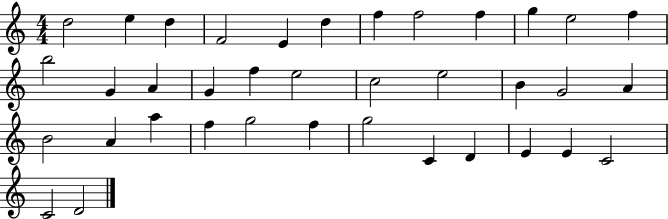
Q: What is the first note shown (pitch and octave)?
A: D5